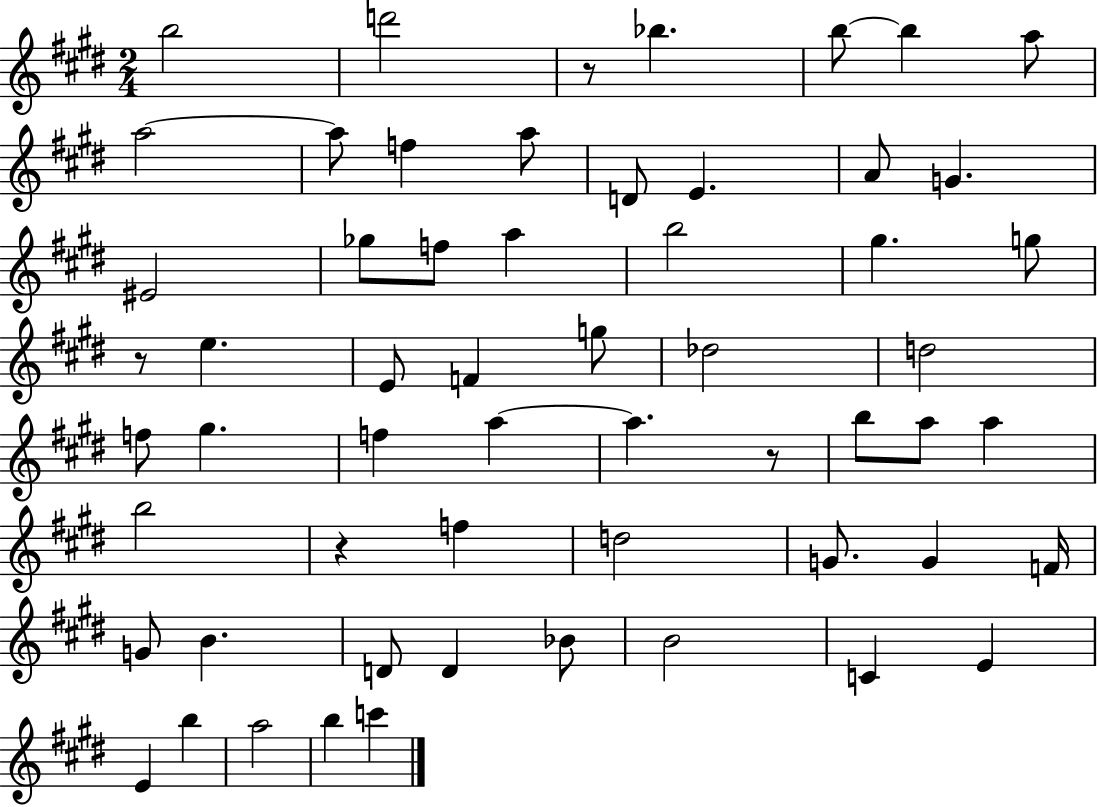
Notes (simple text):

B5/h D6/h R/e Bb5/q. B5/e B5/q A5/e A5/h A5/e F5/q A5/e D4/e E4/q. A4/e G4/q. E#4/h Gb5/e F5/e A5/q B5/h G#5/q. G5/e R/e E5/q. E4/e F4/q G5/e Db5/h D5/h F5/e G#5/q. F5/q A5/q A5/q. R/e B5/e A5/e A5/q B5/h R/q F5/q D5/h G4/e. G4/q F4/s G4/e B4/q. D4/e D4/q Bb4/e B4/h C4/q E4/q E4/q B5/q A5/h B5/q C6/q